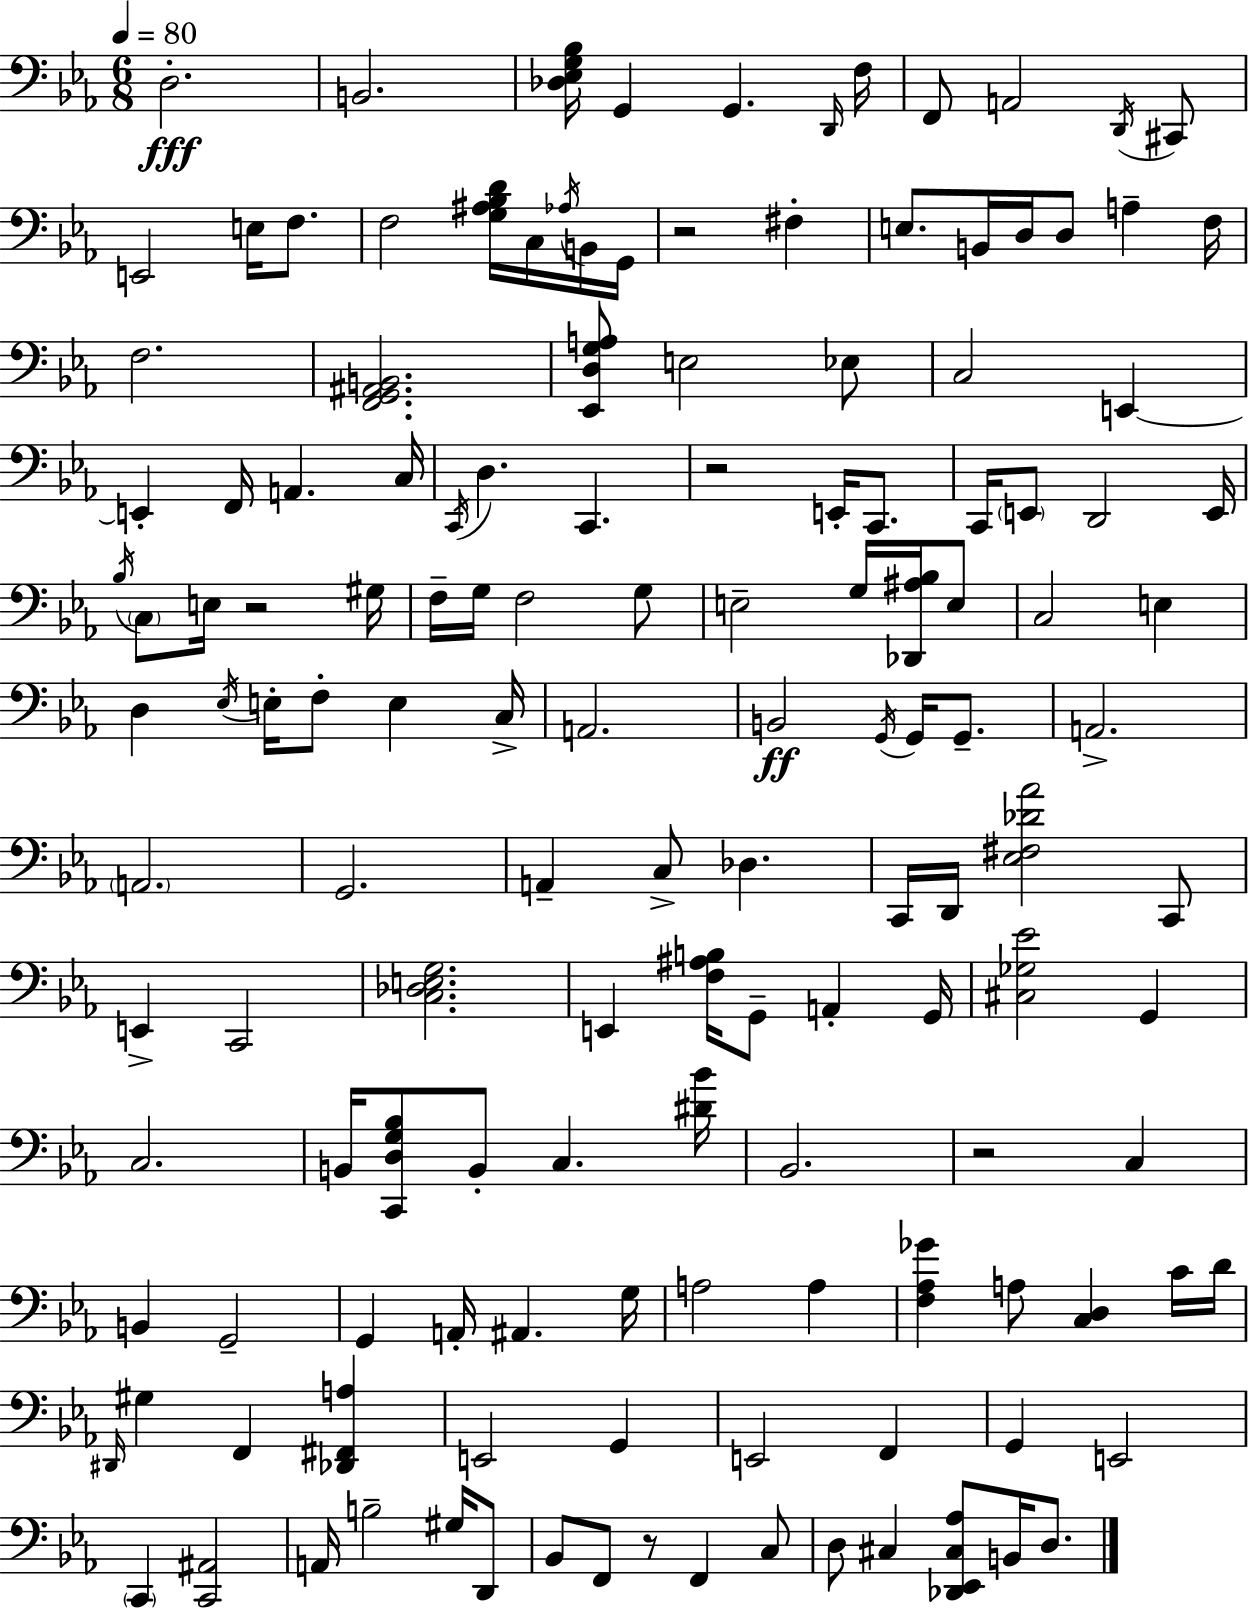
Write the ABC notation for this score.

X:1
T:
M:6/8
L:1/8
Q:1/4=80
K:Eb clef=bass
!fff!.D,6 | =B,,6 | [_D,E,G,B,]/2 G,,2 G,,3 {=D,,/2} F,/2 | F,, =A,,4 {/D,,/2} ^C,, |
=E,,4 =E,/2 F,3/2 | F,4 [G,^A,B,D]/2 C,/2 {/_A,/2} =B,,/2 G,,/2 | z4 .^F,2 | =E,3/2 =B,,/2 D,/2 D, !tenuto!=A,2 F,/2 |
F,6 | [F,,G,,^A,,=B,,]6 | [E,,D,G,=A,] =E,4 _E, | C,4 =E,,2- |
.=E,,2 F,,/2 =A,,3 C,/2 | {/C,,/2} D,3 C,,3 | z4 .=E,,/2 C,,3/2 | C,,/2 =E,, D,,4 =E,,/2 |
{/B,/2} C, =E,/2 z4 ^G,/2 | !tenuto!F,/2 G,/2 F,4 G, | !tenuto!=E,4 G,/2 [_D,,^A,B,]/2 =E, | C,4 =E,2 |
D,2 {/E,/2} .=E,/2 .F, =E,2 !accent!C,/2 | =A,,6 | !ff!=B,,4 {/G,,/2} G,,/2 !tenuto!G,,3/2 | !accent!=A,,6 |
=A,,6 | G,,6 | !tenuto!=A,,2 !accent!C, _D,3 | C,,/2 D,,/2 [E,^F,_DA]4 C,, |
!accent!=E,,2 C,,4 | [C,_D,=E,G,]6 | =E,,2 [F,^A,=B,]/2 !tenuto!G,, .=A,,2 G,,/2 | [^C,_G,E]4 =G,,2 |
C,6 | =B,,/2 [C,,D,G,_B,] .=B,, C,3 [^D_B]/2 | B,,6 | z4 C,2 |
=B,,2 !tenuto!G,,4 | G,,2 .=A,,/2 ^A,,3 G,/2 | =A,4 =A,2 | [F,A,_G]2 =A, [C,D,]2 C/2 D/2 |
{^D,,/2} ^G,2 F,,2 [_D,,^F,,=A,]2 | =E,,4 G,,2 | =E,,4 F,,2 | G,,2 =E,,4 |
C,,2 [C,,^A,,]4 | =A,,/2 !tenuto!=B,4 ^G,/2 D,, | B,, F,, z F,,2 C, | D, ^C,2 [_D,,E,,^C,A,] =B,,/2 =D,3/2 |]